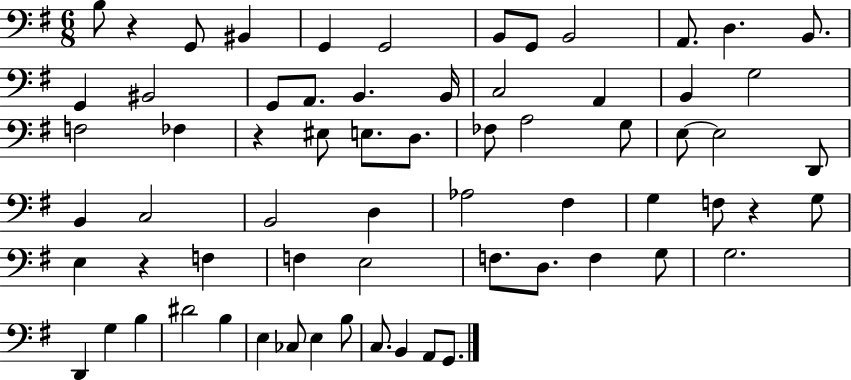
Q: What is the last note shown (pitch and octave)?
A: G2